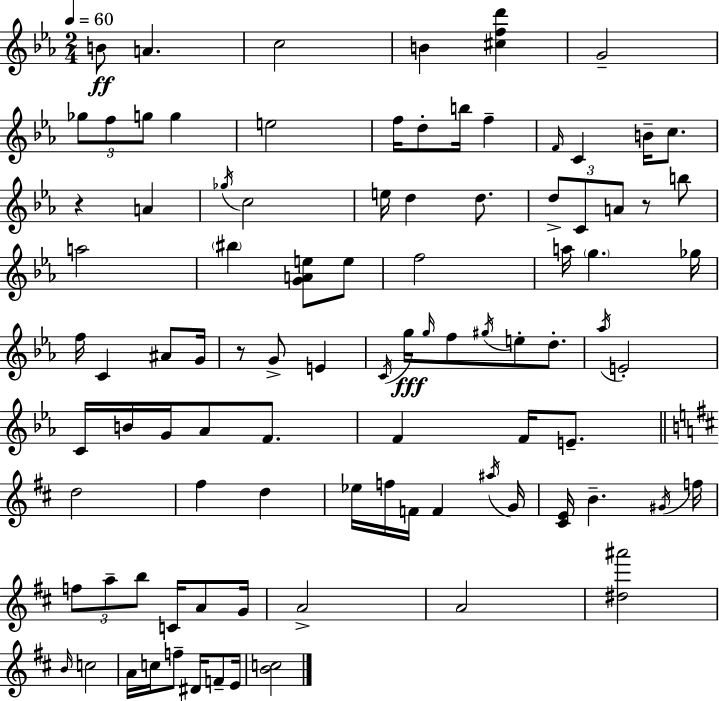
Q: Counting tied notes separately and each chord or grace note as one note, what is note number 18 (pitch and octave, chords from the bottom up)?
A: B4